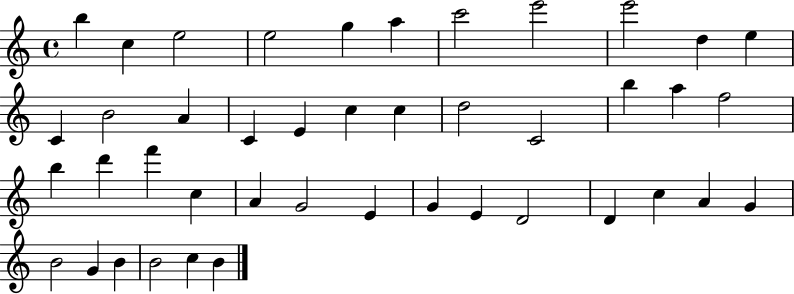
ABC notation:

X:1
T:
M:C
L:1/8
K:C
b2 c2 e4 | e4 g2 a2 | c'4 e'4 | e'4 d2 e2 |
C2 B4 A2 | C2 E2 c2 c2 | d4 C4 | b2 a2 f4 |
b2 d'2 f'2 c2 | A2 G4 E2 | G2 E2 D4 | D2 c2 A2 G2 |
B4 G2 B2 | B4 c2 B2 |]